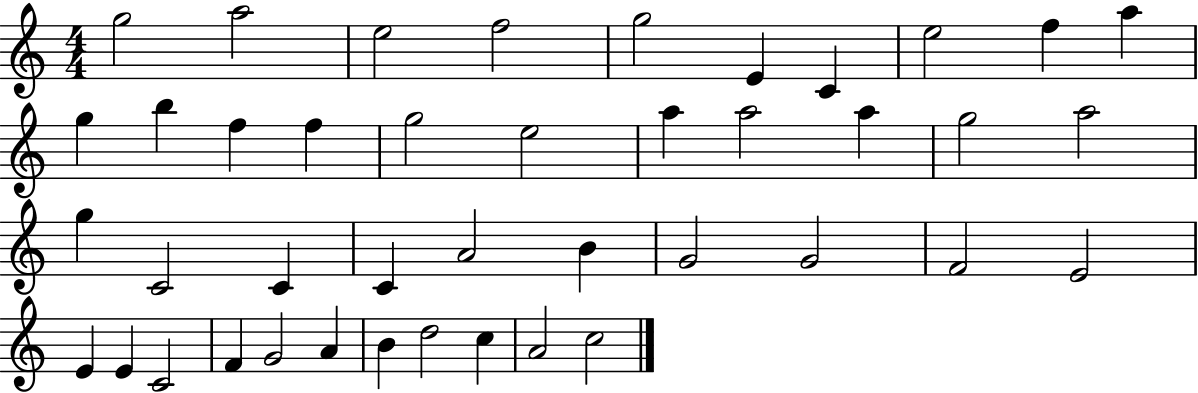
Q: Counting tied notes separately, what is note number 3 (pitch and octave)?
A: E5